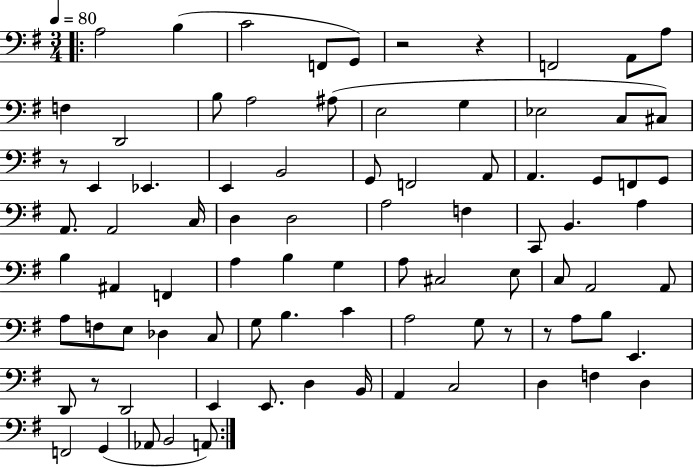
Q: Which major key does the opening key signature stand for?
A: G major